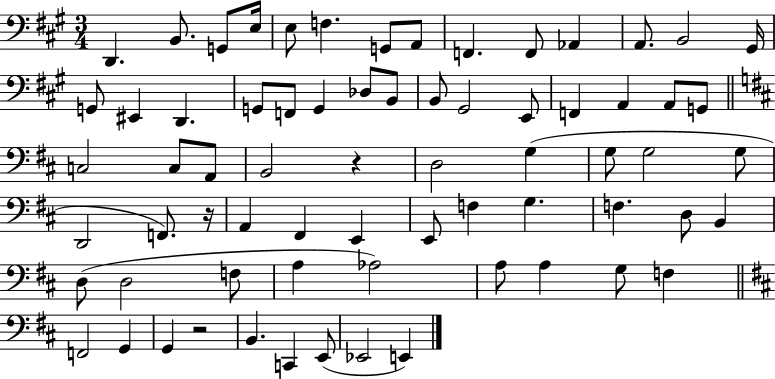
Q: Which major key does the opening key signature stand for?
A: A major